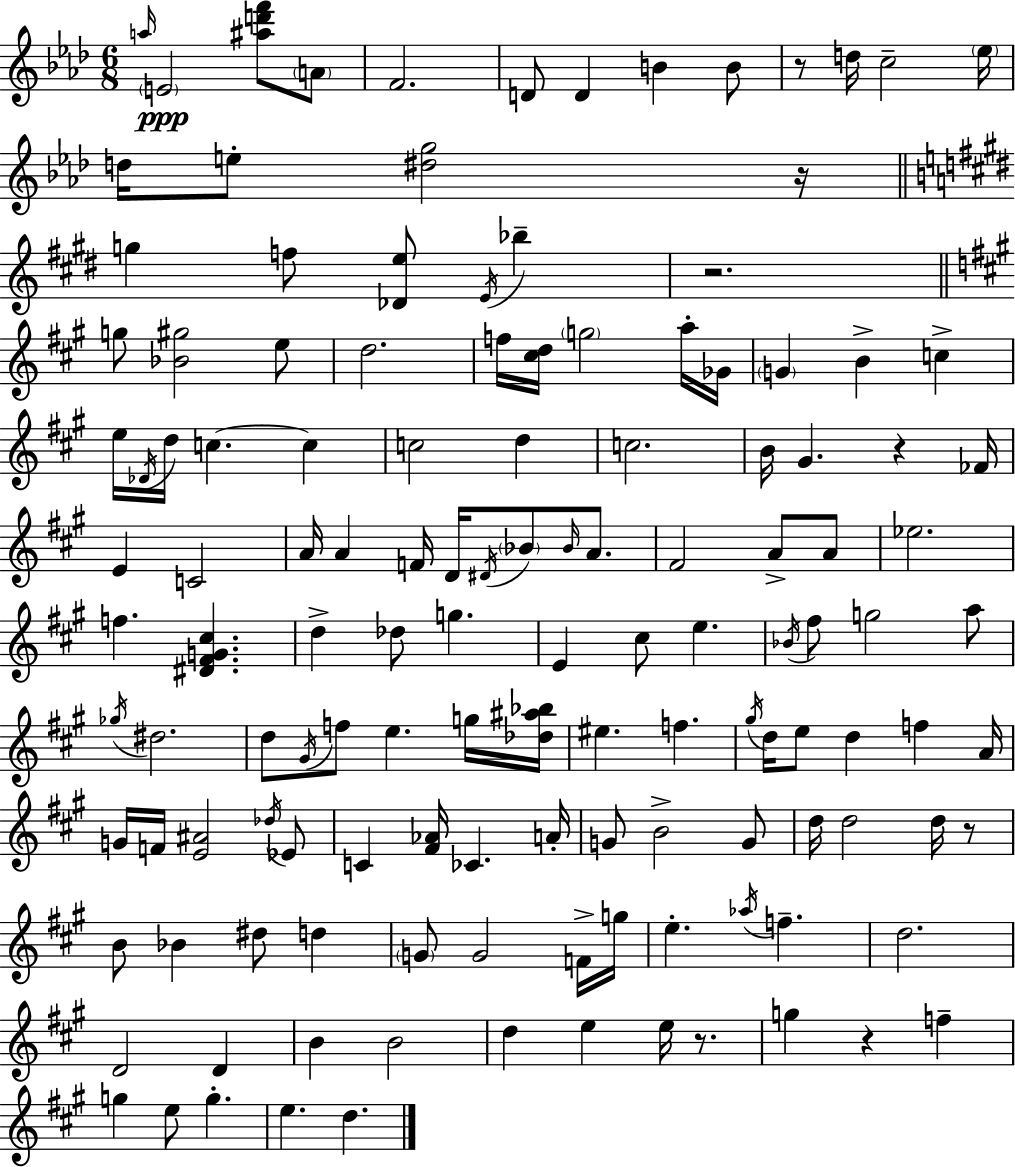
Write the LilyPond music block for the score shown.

{
  \clef treble
  \numericTimeSignature
  \time 6/8
  \key aes \major
  \grace { a''16 }\ppp \parenthesize e'2 <ais'' d''' f'''>8 \parenthesize a'8 | f'2. | d'8 d'4 b'4 b'8 | r8 d''16 c''2-- \parenthesize ees''16 | \break d''16 e''8-. <dis'' g''>2 r16 | \bar "||" \break \key e \major g''4 f''8 <des' e''>8 \acciaccatura { e'16 } bes''4-- | r2. | \bar "||" \break \key a \major g''8 <bes' gis''>2 e''8 | d''2. | f''16 <cis'' d''>16 \parenthesize g''2 a''16-. ges'16 | \parenthesize g'4 b'4-> c''4-> | \break e''16 \acciaccatura { des'16 } d''16 c''4.~ c''4 | c''2 d''4 | c''2. | b'16 gis'4. r4 fes'16 | \break e'4 c'2 | a'16 a'4 f'16 d'16 \acciaccatura { dis'16 } \parenthesize bes'8 \grace { bes'16 } a'8. | fis'2 a'8-> a'8 | ees''2. | \break f''4. <dis' fis' g' cis''>4. | d''4-> des''8 g''4. | e'4 cis''8 e''4. | \acciaccatura { bes'16 } fis''8 g''2 a''8 | \break \acciaccatura { ges''16 } dis''2. | d''8 \acciaccatura { gis'16 } f''8 e''4. g''16 <des'' ais'' bes''>16 | eis''4. f''4. | \acciaccatura { gis''16 } d''16 e''8 d''4 f''4 a'16 | \break g'16 f'16 <e' ais'>2 \acciaccatura { des''16 } ees'8 | c'4 <fis' aes'>16 ces'4. a'16-. | g'8 b'2-> g'8 | d''16 d''2 d''16 r8 | \break b'8 bes'4 dis''8 d''4 | \parenthesize g'8 g'2 f'16-> g''16 | e''4.-. \acciaccatura { aes''16 } f''4.-- | d''2. | \break d'2 d'4 | b'4 b'2 | d''4 e''4 e''16 r8. | g''4 r4 f''4-- | \break g''4 e''8 g''4.-. | e''4. d''4. | \bar "|."
}